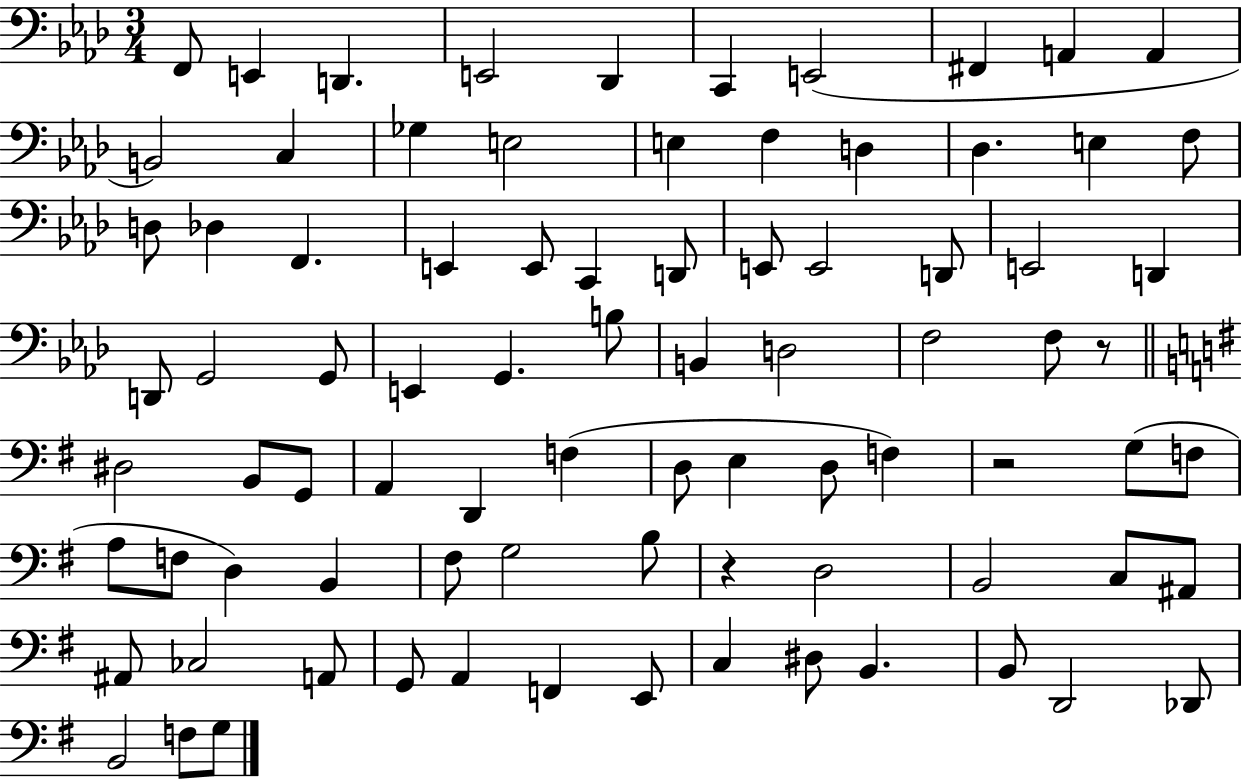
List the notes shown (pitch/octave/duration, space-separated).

F2/e E2/q D2/q. E2/h Db2/q C2/q E2/h F#2/q A2/q A2/q B2/h C3/q Gb3/q E3/h E3/q F3/q D3/q Db3/q. E3/q F3/e D3/e Db3/q F2/q. E2/q E2/e C2/q D2/e E2/e E2/h D2/e E2/h D2/q D2/e G2/h G2/e E2/q G2/q. B3/e B2/q D3/h F3/h F3/e R/e D#3/h B2/e G2/e A2/q D2/q F3/q D3/e E3/q D3/e F3/q R/h G3/e F3/e A3/e F3/e D3/q B2/q F#3/e G3/h B3/e R/q D3/h B2/h C3/e A#2/e A#2/e Cb3/h A2/e G2/e A2/q F2/q E2/e C3/q D#3/e B2/q. B2/e D2/h Db2/e B2/h F3/e G3/e